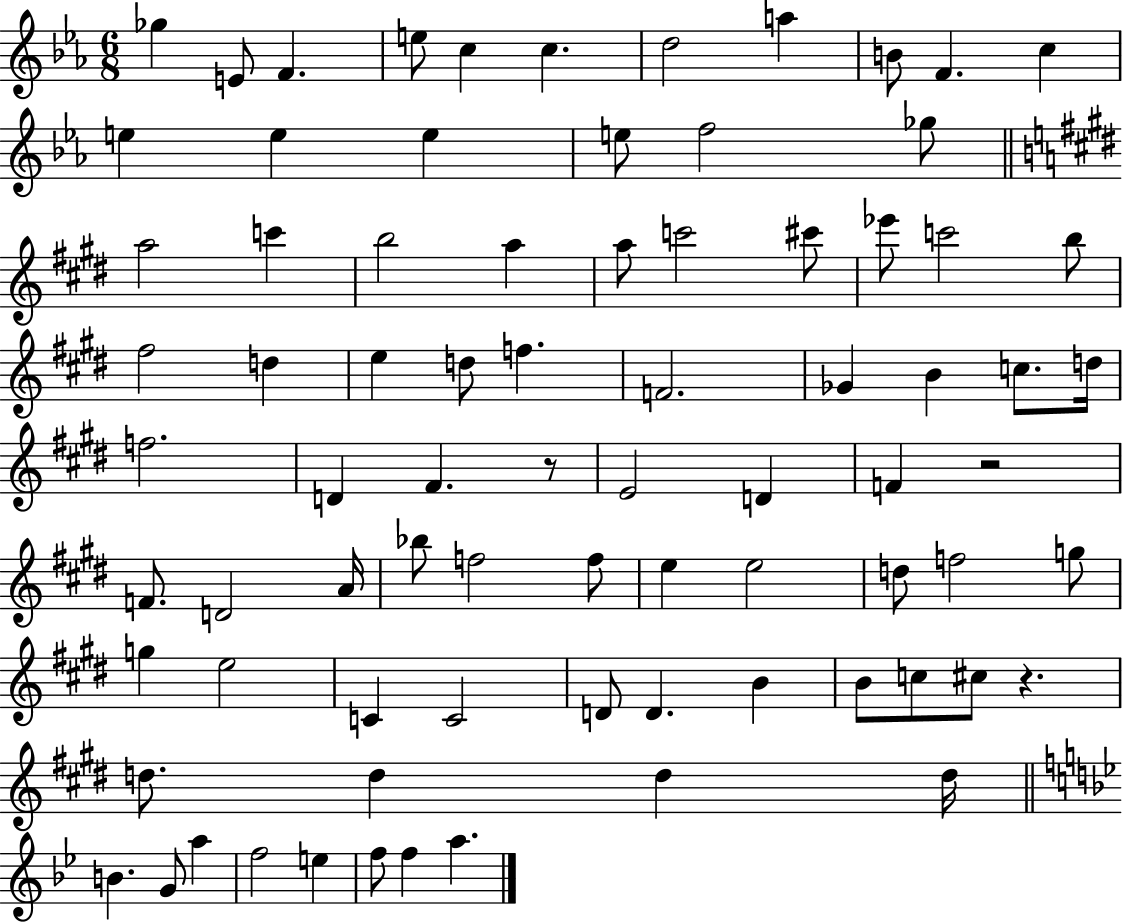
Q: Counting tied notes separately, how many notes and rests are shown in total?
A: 79